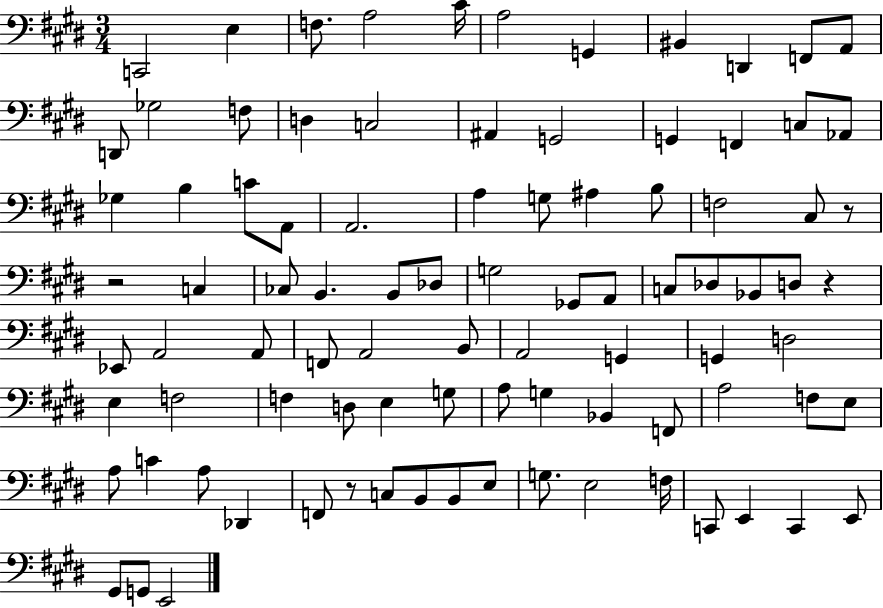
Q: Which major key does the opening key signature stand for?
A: E major